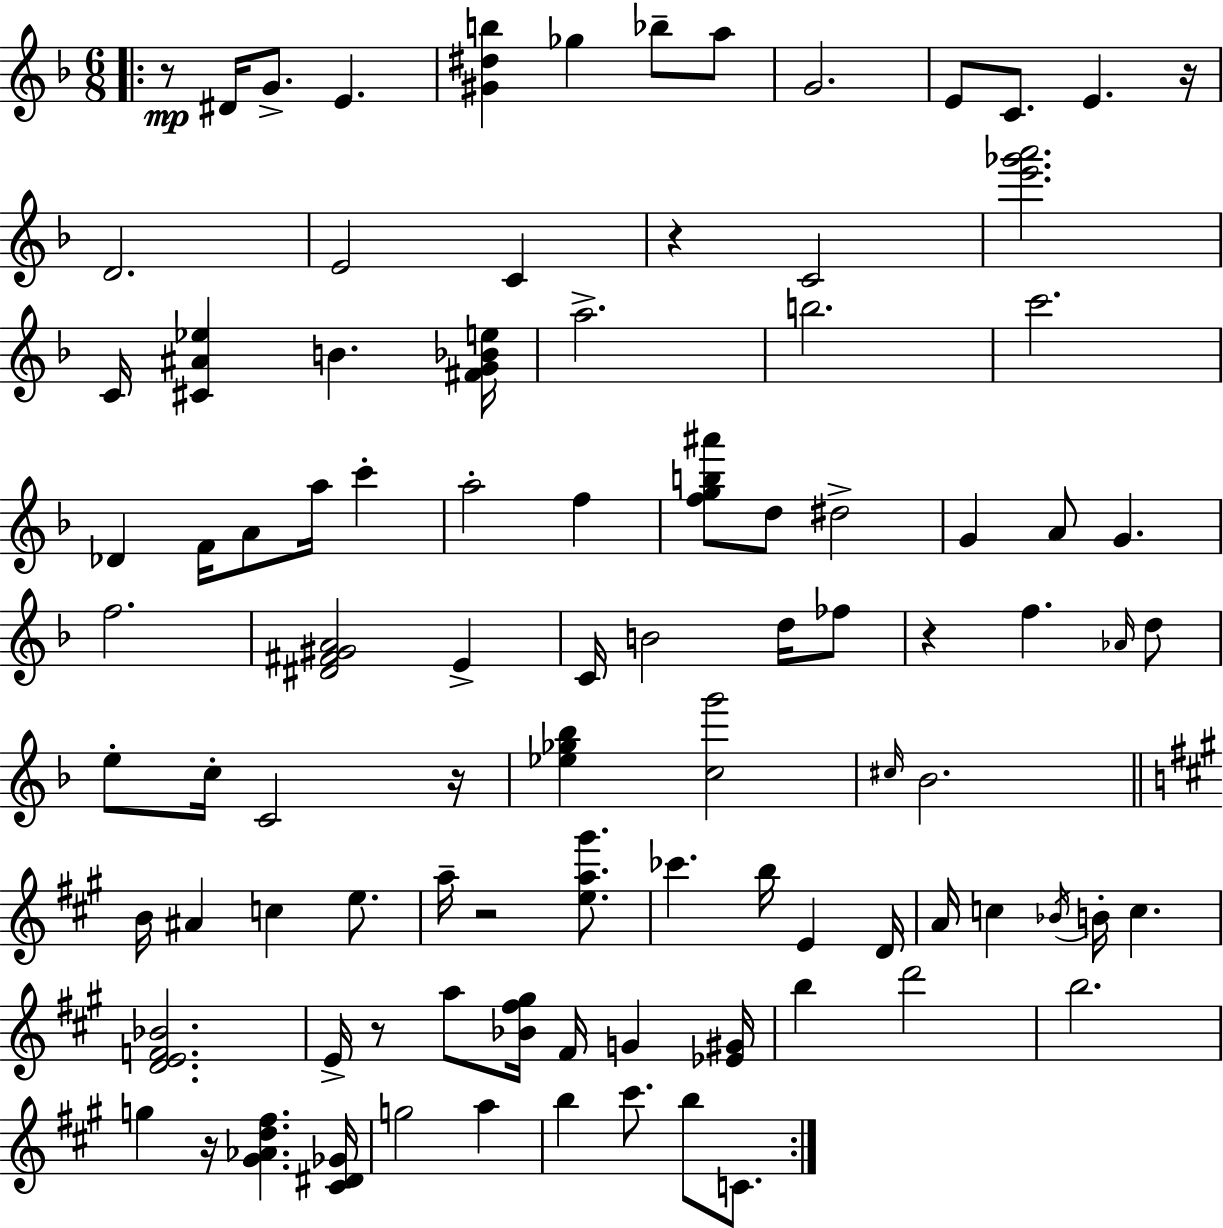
R/e D#4/s G4/e. E4/q. [G#4,D#5,B5]/q Gb5/q Bb5/e A5/e G4/h. E4/e C4/e. E4/q. R/s D4/h. E4/h C4/q R/q C4/h [E6,Gb6,A6]/h. C4/s [C#4,A#4,Eb5]/q B4/q. [F#4,G4,Bb4,E5]/s A5/h. B5/h. C6/h. Db4/q F4/s A4/e A5/s C6/q A5/h F5/q [F5,G5,B5,A#6]/e D5/e D#5/h G4/q A4/e G4/q. F5/h. [D#4,F#4,G#4,A4]/h E4/q C4/s B4/h D5/s Fb5/e R/q F5/q. {Ab4/s} D5/e E5/e C5/s C4/h R/s [Eb5,Gb5,Bb5]/q [C5,G6]/h {C#5/s} Bb4/h. B4/s A#4/q C5/q E5/e. A5/s R/h [E5,A5,G#6]/e. Cb6/q. B5/s E4/q D4/s A4/s C5/q {Bb4/s} B4/s C5/q. [D4,E4,F4,Bb4]/h. E4/s R/e A5/e [Bb4,F#5,G#5]/s F#4/s G4/q [Eb4,G#4]/s B5/q D6/h B5/h. G5/q R/s [G#4,Ab4,D5,F#5]/q. [C#4,D#4,Gb4]/s G5/h A5/q B5/q C#6/e. B5/e C4/e.